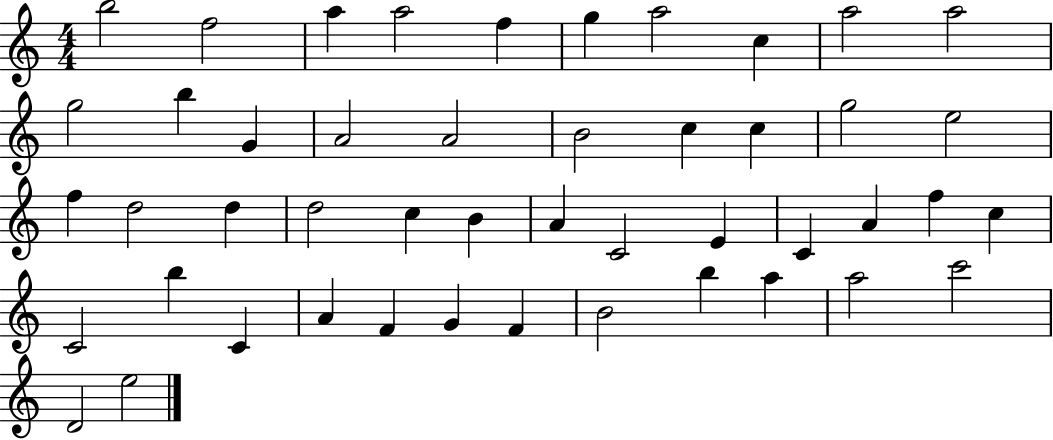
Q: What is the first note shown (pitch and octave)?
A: B5